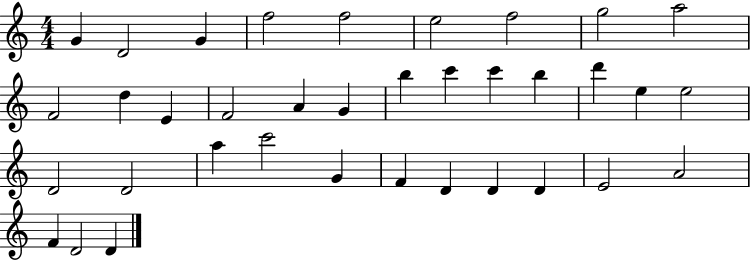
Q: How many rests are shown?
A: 0